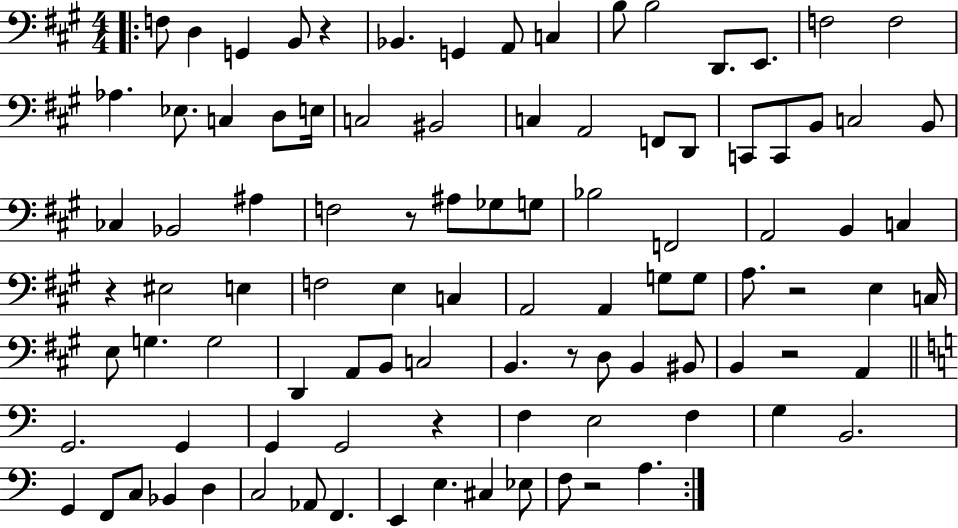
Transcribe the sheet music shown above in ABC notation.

X:1
T:
M:4/4
L:1/8
K:A clef=bass
|: =F, D,2 =G,,2 B,, z2 | _B,,3 =G,,2 A,, =C,2 | B, B,4 D,,3/2 E,,3/2 | =F,4 =F,4 |
_A,3 _E,3/2 =C,2 D, =E,/2 | =C,4 ^B,,4 | =C,2 A,,4 =F,, D,, | =C,, =C,, B,, =C,4 B,, |
_C,2 _B,,4 ^A,2 | =F,4 z ^A, _G, =G, | _B,4 =F,,4 | A,,4 B,,2 =C,2 |
z2 ^E,4 =E,2 | =F,4 E,2 =C,2 | A,,4 A,,2 =G, =G, | A,3/2 z4 E,2 =C,/2 |
E, =G,3 =G,4 | D,,2 A,, B,, =C,4 | B,,3 z D, B,,2 ^B,, | B,,2 z4 A,,2 ||
K:Am clef=bass
G,,6 G,,2 | G,,2 G,,4 z2 | F,2 E,4 F,2 | G,2 B,,6 |
G,,2 F,, C, _B,,2 D,2 | C,4 _A,, F,,3 | E,,2 E,3 ^C,2 _E, | F, z4 A,3 :|